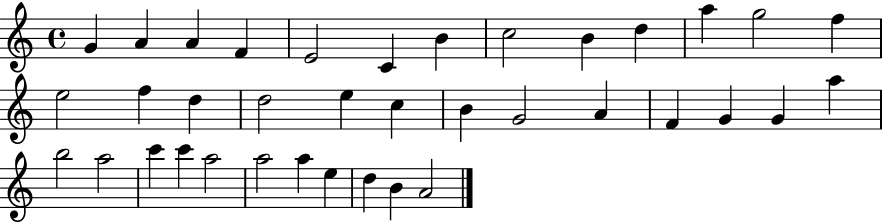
X:1
T:
M:C
L:1/8
K:C
G2 A2 A2 F2 | E4 C2 B2 | c4 B2 d2 | a2 g4 f2 |
e4 f2 d2 | d4 e2 c2 | B2 G4 A2 | F2 G2 G2 a2 |
b4 a4 | c'2 c'2 a4 | a4 a2 e2 | d2 B2 A4 |]